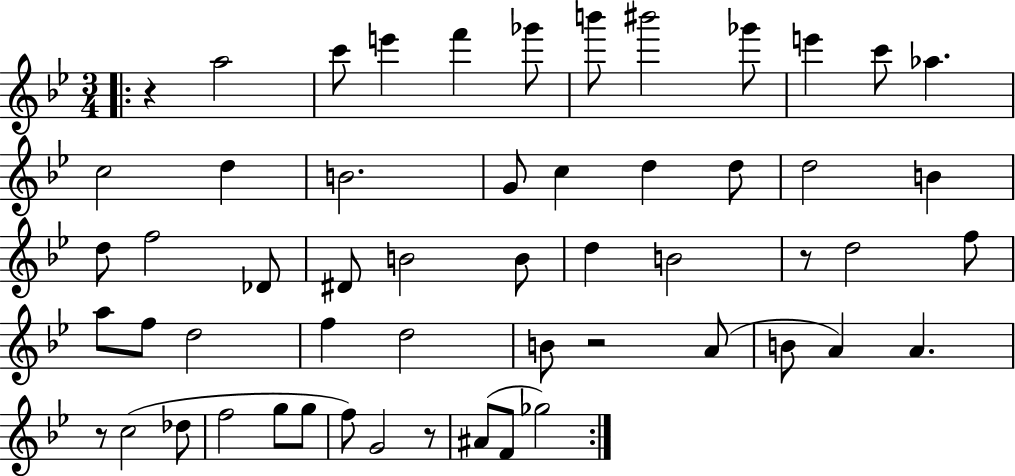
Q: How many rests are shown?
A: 5